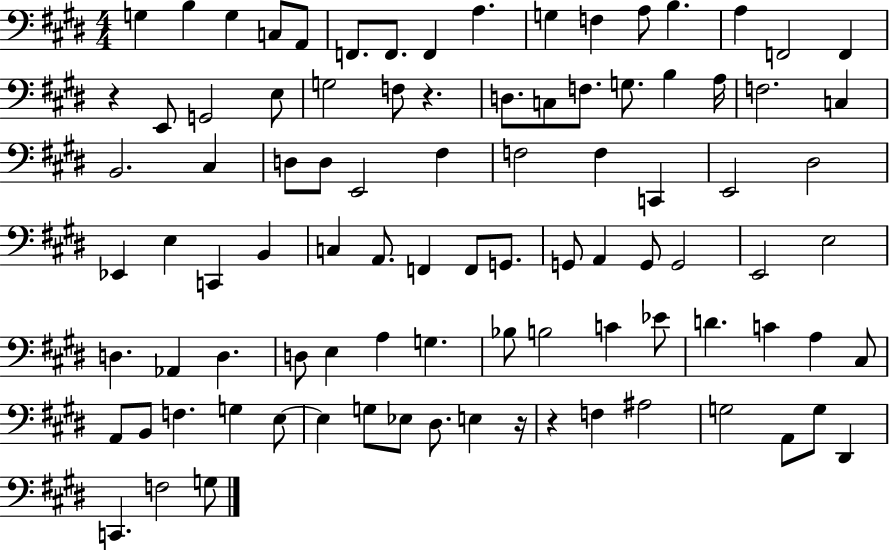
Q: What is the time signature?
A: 4/4